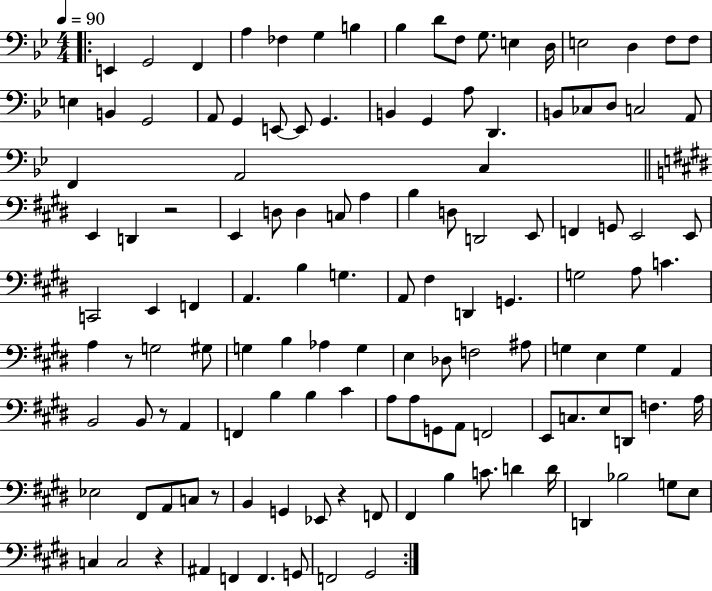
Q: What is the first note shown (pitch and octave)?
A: E2